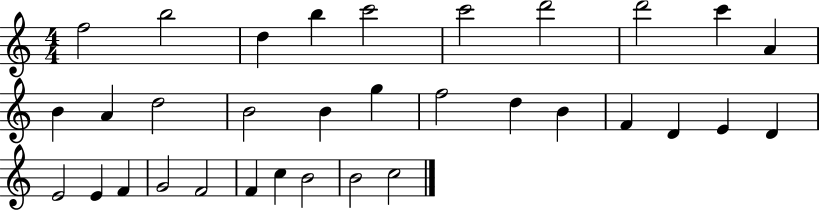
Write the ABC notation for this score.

X:1
T:
M:4/4
L:1/8
K:C
f4 b4 | d2 b2 c'4 | c'4 d'4 | d'4 c'2 A2 |
B2 A2 d4 | B4 B2 g2 | f4 d2 B2 | F2 D2 E2 D2 |
E4 E2 F2 | G4 F4 | F2 c2 B4 | B4 c4 |]